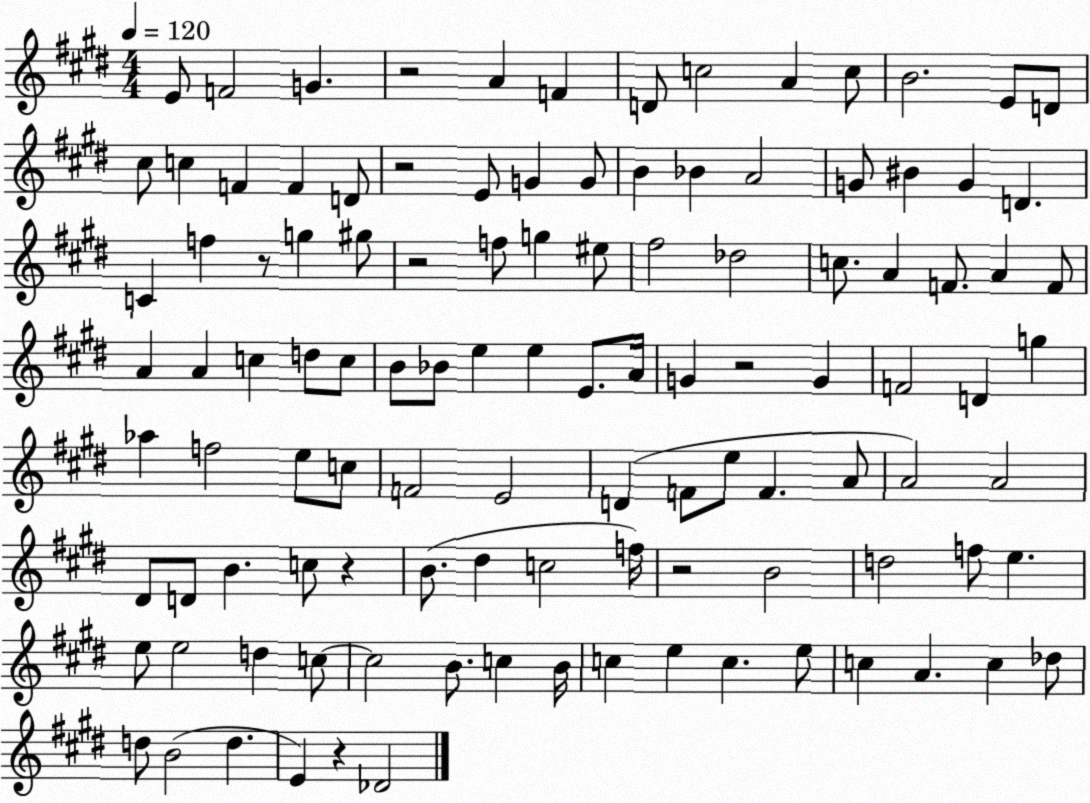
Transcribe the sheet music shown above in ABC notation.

X:1
T:
M:4/4
L:1/8
Q:1/4=120
K:E
E =F4 =G3 | z4 A2 =F2 | =D =c4 A2 =c | B6 E =D |
c =c2 =F2 =F2 =D | z4 E =G2 =G | B2 _B2 A4 | =G ^B2 =G2 =D3 |
=C2 =f2 z =g2 ^g | z4 =f =g2 ^e | f4 _d4 | =c3/2 A2 =F3/2 A2 =F |
A2 A2 =c2 =d =c | B _B e2 e2 E3/2 A/2 | =G2 z4 =G2 | =F4 =D2 =g2 |
_a2 =f4 e =c | =F4 E4 | (=D2 =F e =F3 A | A4) A4 |
D =D B3 =c z2 | (B3/2 d2 =c4 =f/2) | z4 B4 | =d4 =f e3 |
e e4 =d2 =c- | =c4 B3/2 =c2 B/2 | =c2 e2 =c3 e | =c2 A3 =c2 _d |
=d (B4 =d3 | E2) z2 _D4 |]